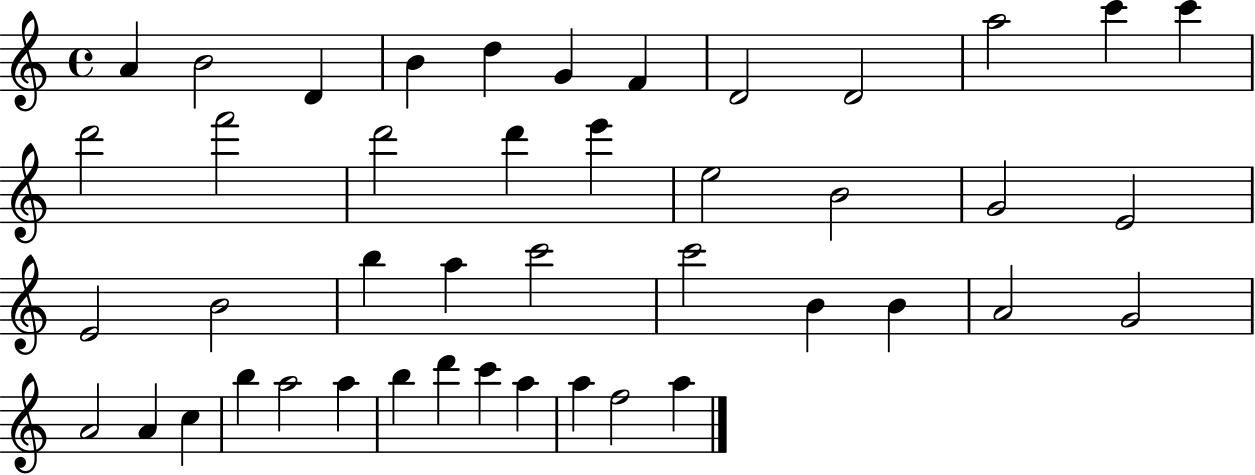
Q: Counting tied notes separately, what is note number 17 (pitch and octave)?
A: E6